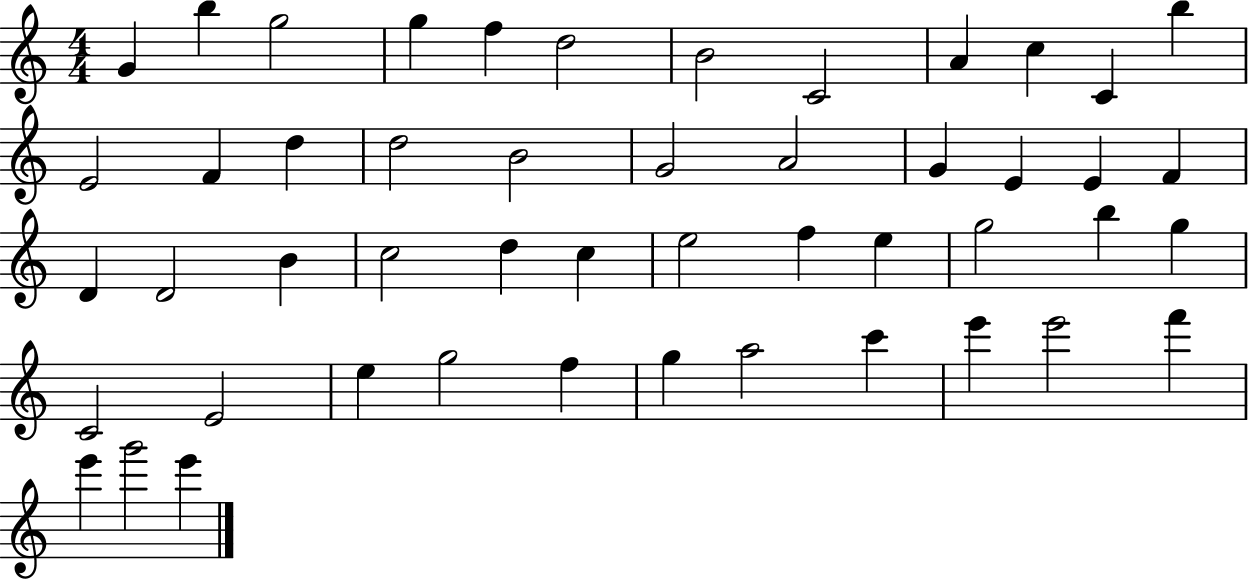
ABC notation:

X:1
T:
M:4/4
L:1/8
K:C
G2 b2 g4 | g2 f2 d4 | B4 C4 | A2 c2 C2 b2 |
E4 F2 d2 | d4 B4 | G4 A4 | G2 E2 E2 F2 |
D2 D4 B2 | c4 d2 c2 | e4 f2 e2 | g4 b2 g2 |
C4 E4 | e2 g4 f2 | g2 a4 c'2 | e'2 e'4 f'2 |
e'2 g'4 e'2 |]